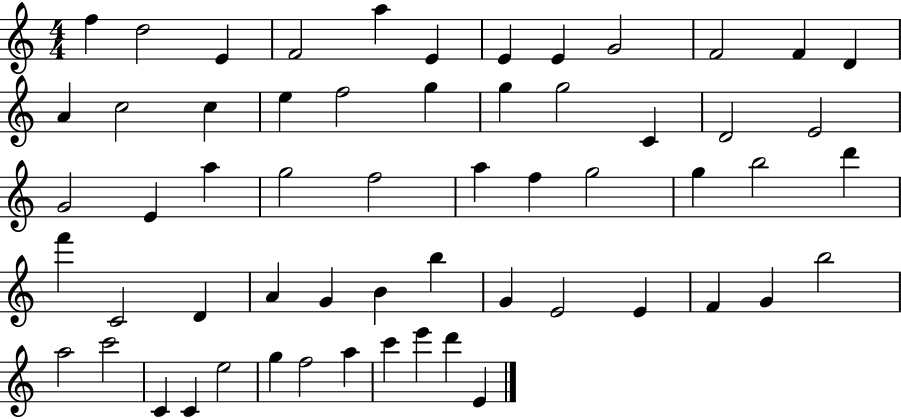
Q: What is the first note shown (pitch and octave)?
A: F5